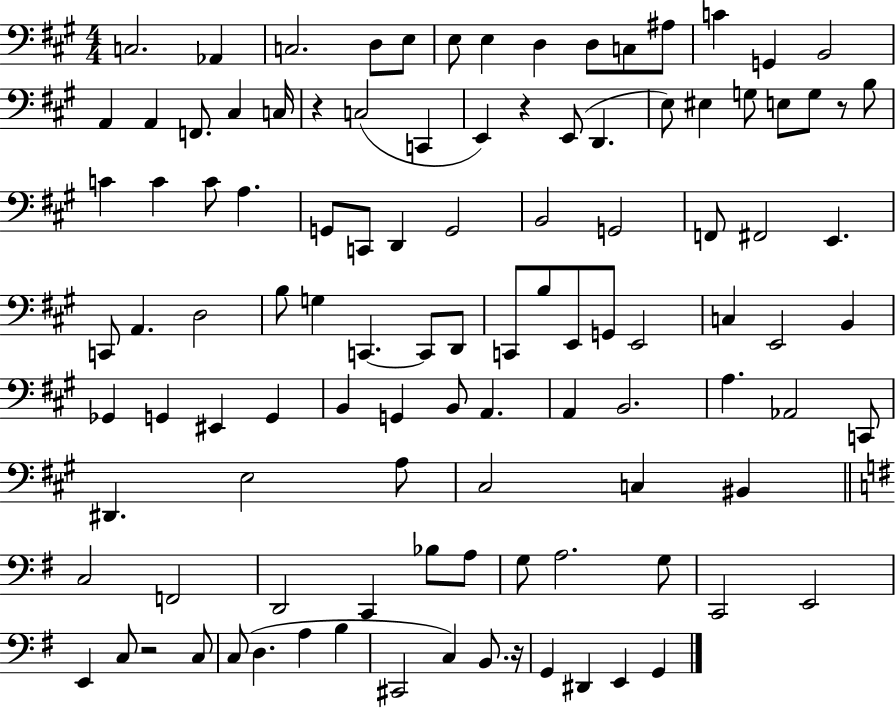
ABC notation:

X:1
T:
M:4/4
L:1/8
K:A clef=bass
=C,6 _A,,2 | =C,6 D, E, | E, E,2 D,2 D, =C, ^A, | =C2 =G,,2 B,,4 |
A,,2 A,,2 =F,,3/2 C,2 =C,/2 | z2 (=C,4 =C,,2 | E,,2) z2 (E,, D,,3 | E,) ^E,2 =G, =E, =G, z B, |
=C2 =C2 =C A,3 | =G,, =C,, D,,2 =G,,4 | B,,4 =G,,4 | =F,, ^F,,4 E,,3 |
=C,, A,,3 D,4 | B, =G,2 =C,,3- =C,, D,, | =C,, B, E,, =G,, E,,4 | =C,2 E,,4 B,,2 |
_G,,2 =G,,2 ^E,,2 =G,,2 | B,,2 =G,,2 B,, A,,3 | A,,2 B,,6 | A,3 _A,,4 =C,, |
^D,,3 E,4 A, | C,4 =C,2 ^B,,2 ||
K:Em clef=bass
C,4 =F,,4 | D,,4 C,,2 _B, A, | G, A,6 G, | C,,4 E,,4 |
E,,2 C, z4 C, | (C, D,3 A,2 B,2 | ^C,,4 =C,2) B,,3/2 z/2 | G,,2 ^D,,2 E,,2 G,,2 |]